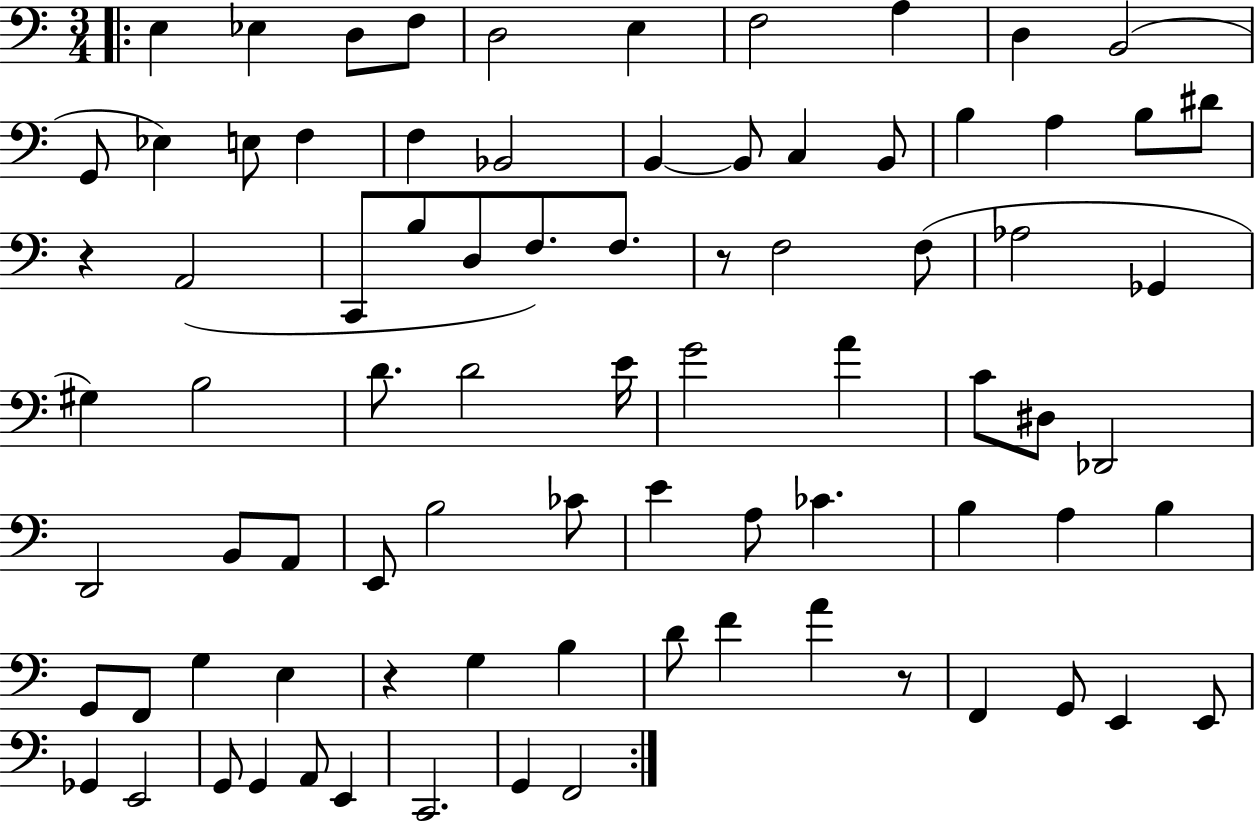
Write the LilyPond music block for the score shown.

{
  \clef bass
  \numericTimeSignature
  \time 3/4
  \key c \major
  \repeat volta 2 { \bar ".|:" e4 ees4 d8 f8 | d2 e4 | f2 a4 | d4 b,2( | \break g,8 ees4) e8 f4 | f4 bes,2 | b,4~ b,8 c4 b,8 | b4 a4 b8 dis'8 | \break r4 a,2( | c,8 b8 d8 f8.) f8. | r8 f2 f8( | aes2 ges,4 | \break gis4) b2 | d'8. d'2 e'16 | g'2 a'4 | c'8 dis8 des,2 | \break d,2 b,8 a,8 | e,8 b2 ces'8 | e'4 a8 ces'4. | b4 a4 b4 | \break g,8 f,8 g4 e4 | r4 g4 b4 | d'8 f'4 a'4 r8 | f,4 g,8 e,4 e,8 | \break ges,4 e,2 | g,8 g,4 a,8 e,4 | c,2. | g,4 f,2 | \break }
}